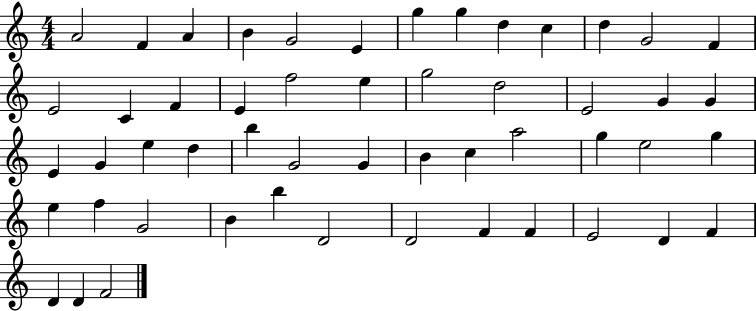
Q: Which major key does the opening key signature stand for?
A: C major